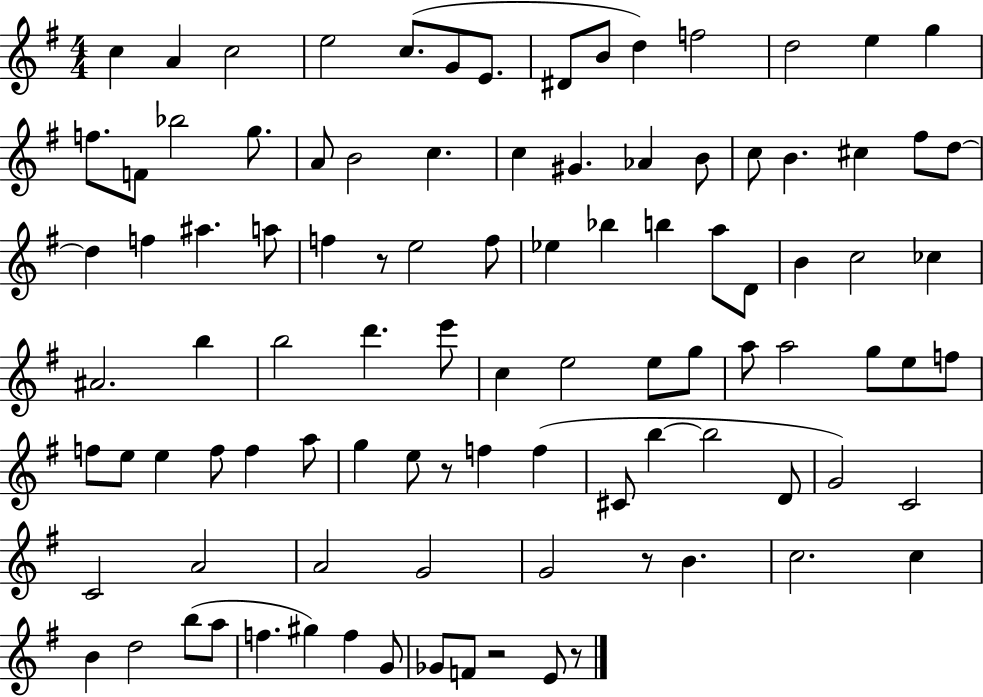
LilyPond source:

{
  \clef treble
  \numericTimeSignature
  \time 4/4
  \key g \major
  c''4 a'4 c''2 | e''2 c''8.( g'8 e'8. | dis'8 b'8 d''4) f''2 | d''2 e''4 g''4 | \break f''8. f'8 bes''2 g''8. | a'8 b'2 c''4. | c''4 gis'4. aes'4 b'8 | c''8 b'4. cis''4 fis''8 d''8~ | \break d''4 f''4 ais''4. a''8 | f''4 r8 e''2 f''8 | ees''4 bes''4 b''4 a''8 d'8 | b'4 c''2 ces''4 | \break ais'2. b''4 | b''2 d'''4. e'''8 | c''4 e''2 e''8 g''8 | a''8 a''2 g''8 e''8 f''8 | \break f''8 e''8 e''4 f''8 f''4 a''8 | g''4 e''8 r8 f''4 f''4( | cis'8 b''4~ b''2 d'8 | g'2) c'2 | \break c'2 a'2 | a'2 g'2 | g'2 r8 b'4. | c''2. c''4 | \break b'4 d''2 b''8( a''8 | f''4. gis''4) f''4 g'8 | ges'8 f'8 r2 e'8 r8 | \bar "|."
}